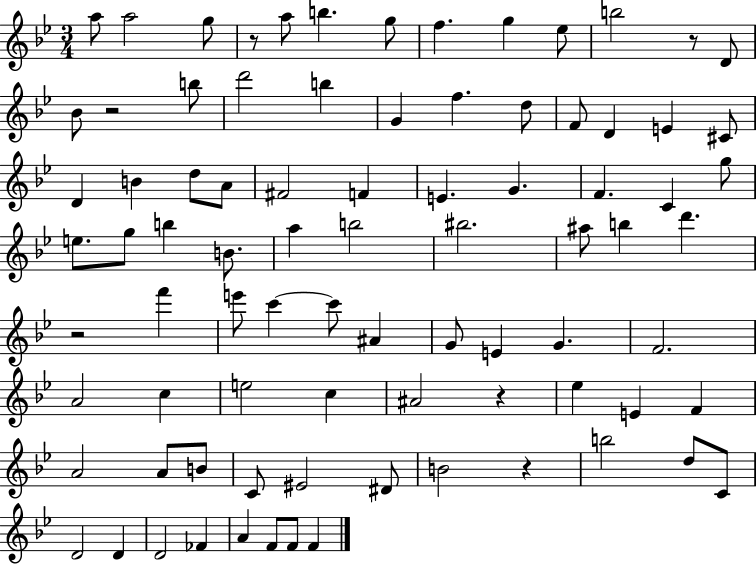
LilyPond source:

{
  \clef treble
  \numericTimeSignature
  \time 3/4
  \key bes \major
  a''8 a''2 g''8 | r8 a''8 b''4. g''8 | f''4. g''4 ees''8 | b''2 r8 d'8 | \break bes'8 r2 b''8 | d'''2 b''4 | g'4 f''4. d''8 | f'8 d'4 e'4 cis'8 | \break d'4 b'4 d''8 a'8 | fis'2 f'4 | e'4. g'4. | f'4. c'4 g''8 | \break e''8. g''8 b''4 b'8. | a''4 b''2 | bis''2. | ais''8 b''4 d'''4. | \break r2 f'''4 | e'''8 c'''4~ c'''8 ais'4 | g'8 e'4 g'4. | f'2. | \break a'2 c''4 | e''2 c''4 | ais'2 r4 | ees''4 e'4 f'4 | \break a'2 a'8 b'8 | c'8 eis'2 dis'8 | b'2 r4 | b''2 d''8 c'8 | \break d'2 d'4 | d'2 fes'4 | a'4 f'8 f'8 f'4 | \bar "|."
}